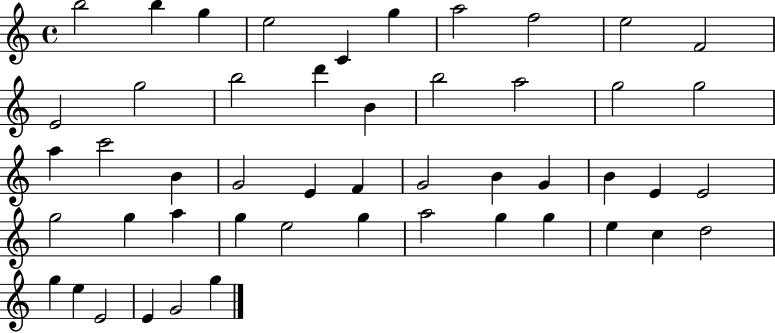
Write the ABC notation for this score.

X:1
T:
M:C
L:1/8
K:C
b4 b2 g2 | e4 C2 g2 | a4 f4 | e4 F4 |
E4 g4 | b4 d'2 B2 | b4 a4 | g4 g4 |
a2 c'4 B2 | G4 E2 F2 | G4 B2 G2 | B2 E2 E4 |
g4 g2 a2 | g2 e4 g2 | a4 g2 g2 | e2 c2 d4 |
g2 e2 E4 | E2 G4 g2 |]